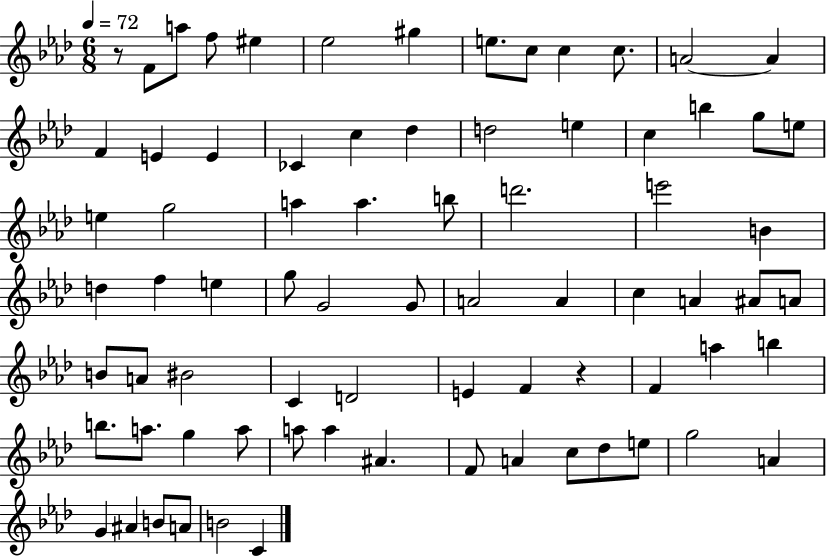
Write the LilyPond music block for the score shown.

{
  \clef treble
  \numericTimeSignature
  \time 6/8
  \key aes \major
  \tempo 4 = 72
  r8 f'8 a''8 f''8 eis''4 | ees''2 gis''4 | e''8. c''8 c''4 c''8. | a'2~ a'4 | \break f'4 e'4 e'4 | ces'4 c''4 des''4 | d''2 e''4 | c''4 b''4 g''8 e''8 | \break e''4 g''2 | a''4 a''4. b''8 | d'''2. | e'''2 b'4 | \break d''4 f''4 e''4 | g''8 g'2 g'8 | a'2 a'4 | c''4 a'4 ais'8 a'8 | \break b'8 a'8 bis'2 | c'4 d'2 | e'4 f'4 r4 | f'4 a''4 b''4 | \break b''8. a''8. g''4 a''8 | a''8 a''4 ais'4. | f'8 a'4 c''8 des''8 e''8 | g''2 a'4 | \break g'4 ais'4 b'8 a'8 | b'2 c'4 | \bar "|."
}